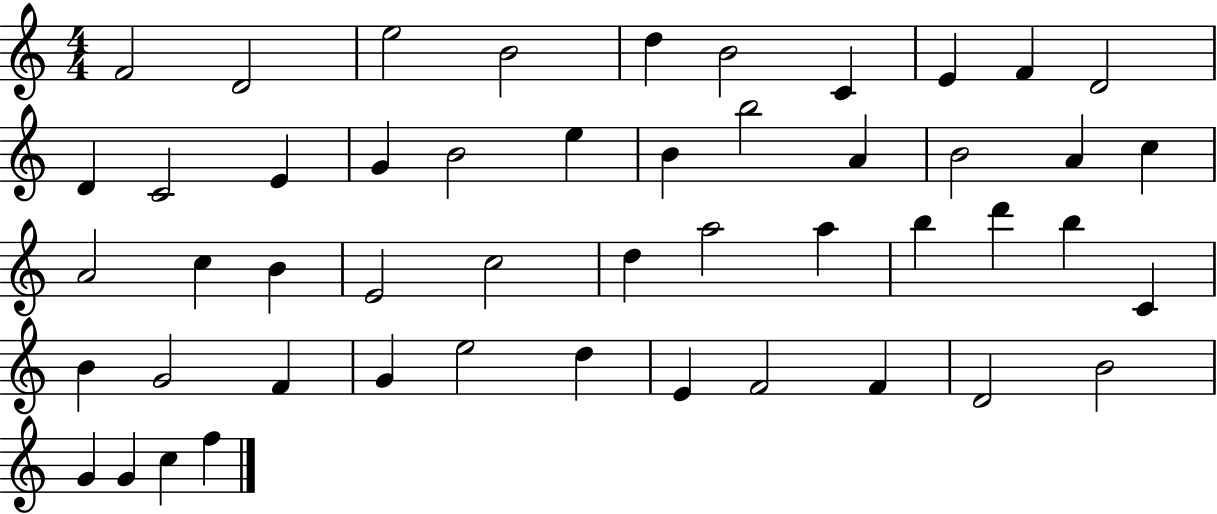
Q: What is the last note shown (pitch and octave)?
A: F5